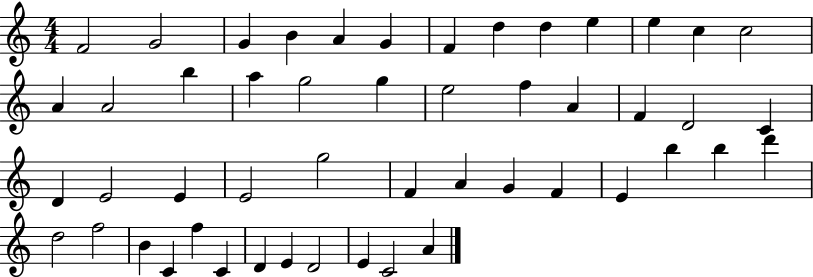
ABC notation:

X:1
T:
M:4/4
L:1/8
K:C
F4 G4 | G2 B2 A2 G2 | F2 d2 d2 e2 | e2 c2 c4 |
A2 A4 b2 | a2 g4 g2 | e4 f2 A2 | F2 D4 C2 |
D2 E4 E2 | E4 g4 | F2 A2 G2 F2 | E2 b2 b2 d'2 |
d4 f4 | B2 C2 f2 C2 | D2 E2 D4 | E2 C4 A2 |]